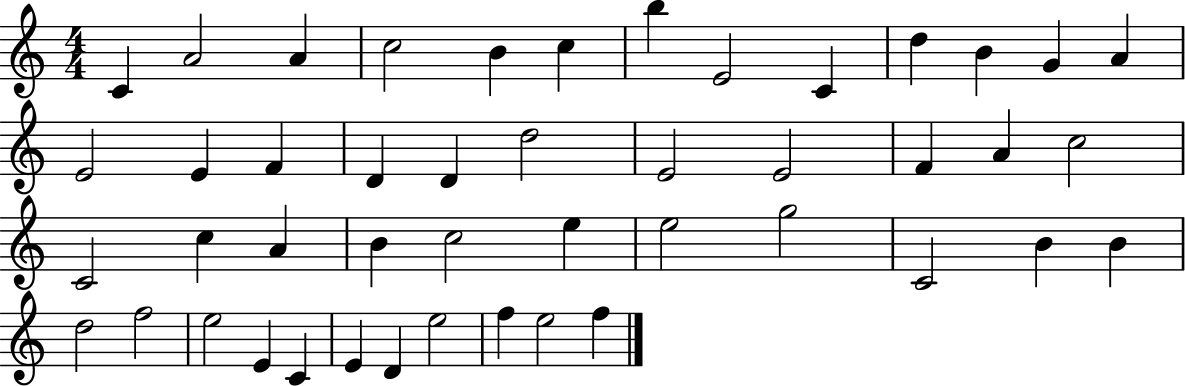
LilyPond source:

{
  \clef treble
  \numericTimeSignature
  \time 4/4
  \key c \major
  c'4 a'2 a'4 | c''2 b'4 c''4 | b''4 e'2 c'4 | d''4 b'4 g'4 a'4 | \break e'2 e'4 f'4 | d'4 d'4 d''2 | e'2 e'2 | f'4 a'4 c''2 | \break c'2 c''4 a'4 | b'4 c''2 e''4 | e''2 g''2 | c'2 b'4 b'4 | \break d''2 f''2 | e''2 e'4 c'4 | e'4 d'4 e''2 | f''4 e''2 f''4 | \break \bar "|."
}